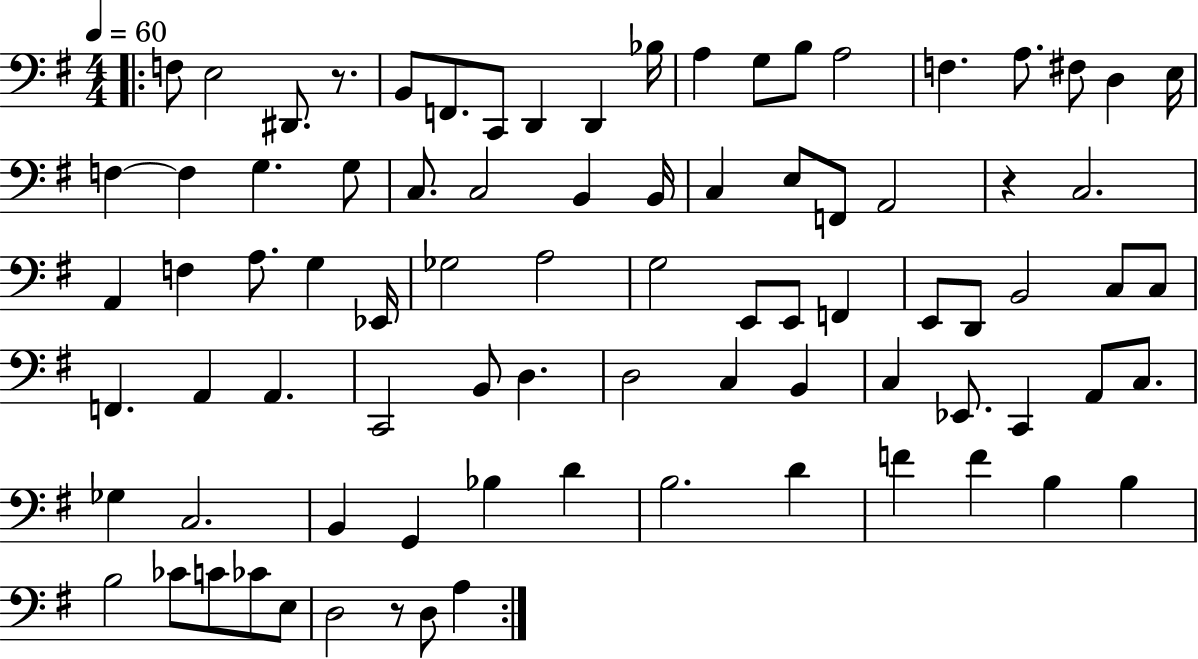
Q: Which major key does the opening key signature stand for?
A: G major